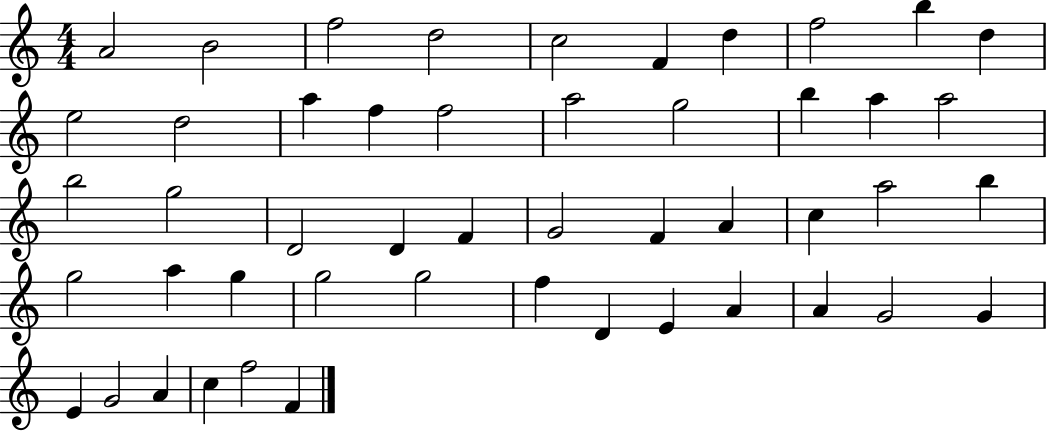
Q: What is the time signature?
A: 4/4